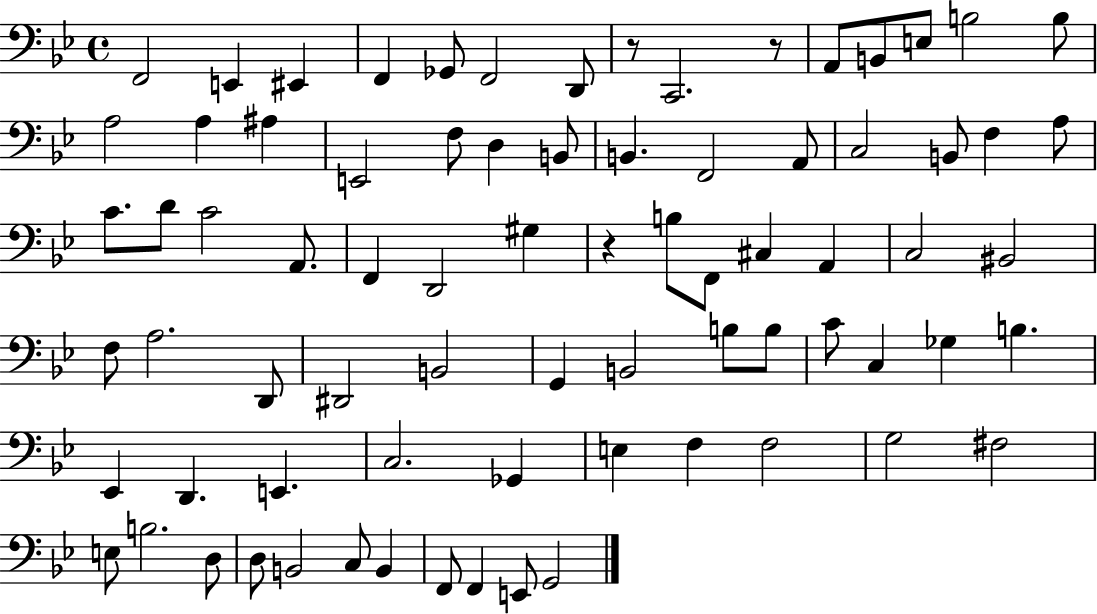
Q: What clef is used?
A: bass